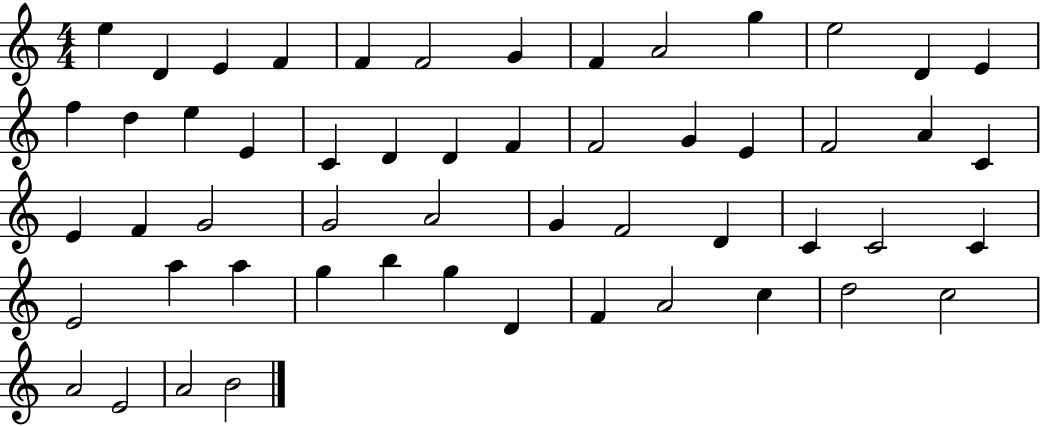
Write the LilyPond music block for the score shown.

{
  \clef treble
  \numericTimeSignature
  \time 4/4
  \key c \major
  e''4 d'4 e'4 f'4 | f'4 f'2 g'4 | f'4 a'2 g''4 | e''2 d'4 e'4 | \break f''4 d''4 e''4 e'4 | c'4 d'4 d'4 f'4 | f'2 g'4 e'4 | f'2 a'4 c'4 | \break e'4 f'4 g'2 | g'2 a'2 | g'4 f'2 d'4 | c'4 c'2 c'4 | \break e'2 a''4 a''4 | g''4 b''4 g''4 d'4 | f'4 a'2 c''4 | d''2 c''2 | \break a'2 e'2 | a'2 b'2 | \bar "|."
}